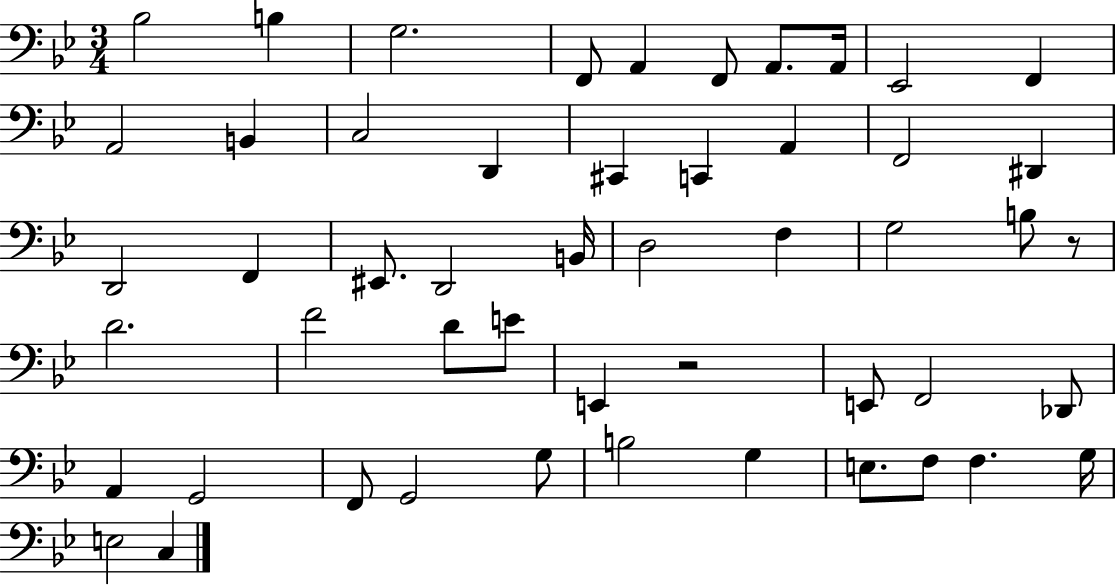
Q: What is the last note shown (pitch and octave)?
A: C3